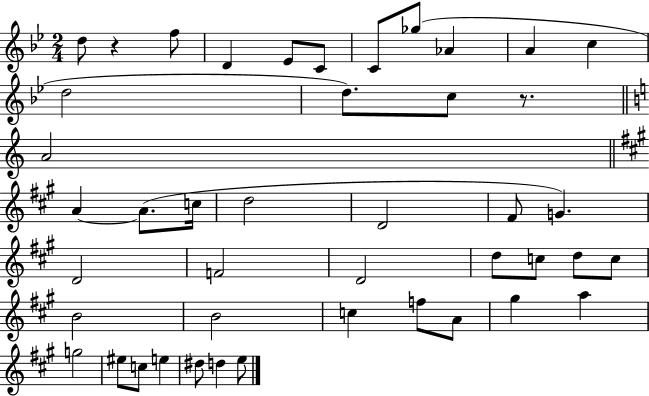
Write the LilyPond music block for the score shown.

{
  \clef treble
  \numericTimeSignature
  \time 2/4
  \key bes \major
  d''8 r4 f''8 | d'4 ees'8 c'8 | c'8 ges''8( aes'4 | a'4 c''4 | \break d''2 | d''8.) c''8 r8. | \bar "||" \break \key c \major a'2 | \bar "||" \break \key a \major a'4~ a'8.( c''16 | d''2 | d'2 | fis'8 g'4.) | \break d'2 | f'2 | d'2 | d''8 c''8 d''8 c''8 | \break b'2 | b'2 | c''4 f''8 a'8 | gis''4 a''4 | \break g''2 | eis''8 c''8 e''4 | dis''8 d''4 e''8 | \bar "|."
}